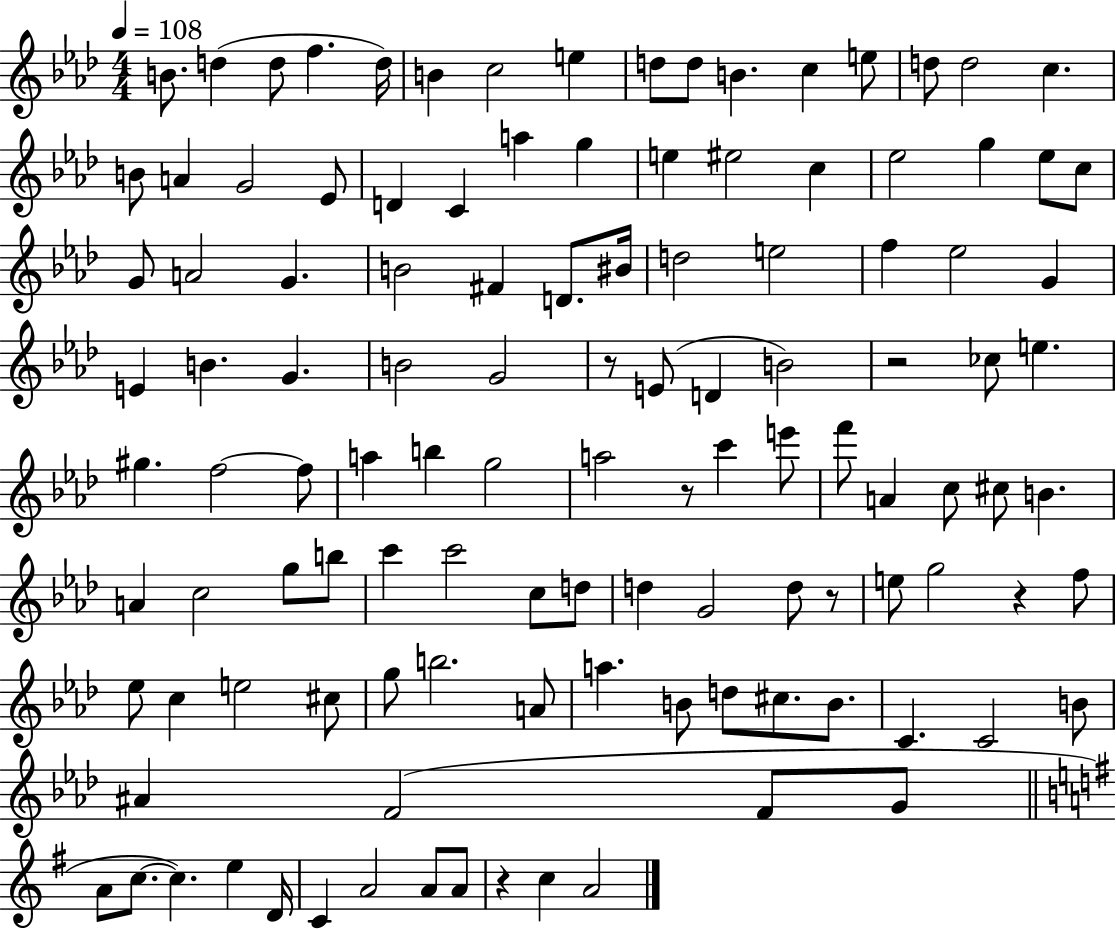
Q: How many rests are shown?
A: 6